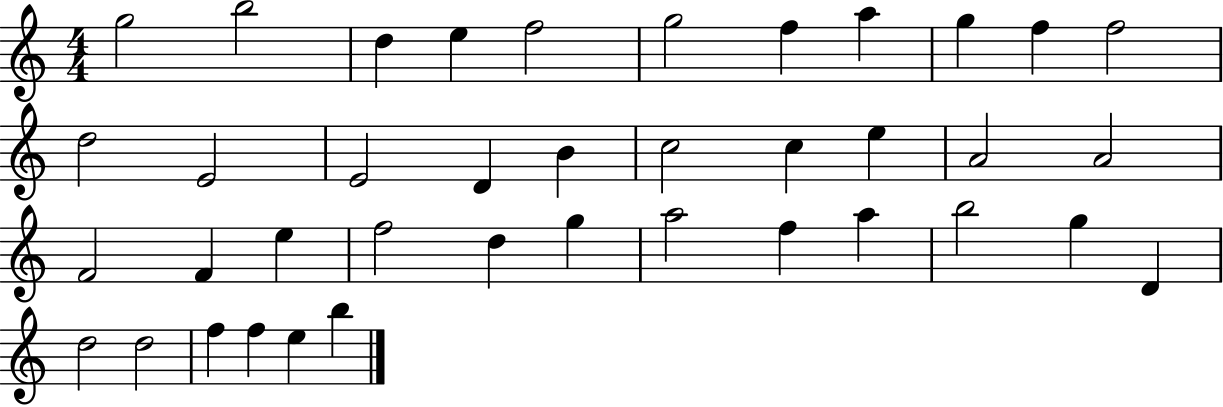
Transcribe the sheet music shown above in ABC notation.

X:1
T:
M:4/4
L:1/8
K:C
g4 b4 | d2 e2 f4 | g4 f2 a2 | g2 f2 f4 |
d4 E4 | E4 D2 B2 | c4 c2 e2 | A4 A4 |
F4 F2 e2 | f4 d2 g2 | a4 f2 a2 | b4 g2 D2 |
d4 d4 | f2 f2 e2 b2 |]